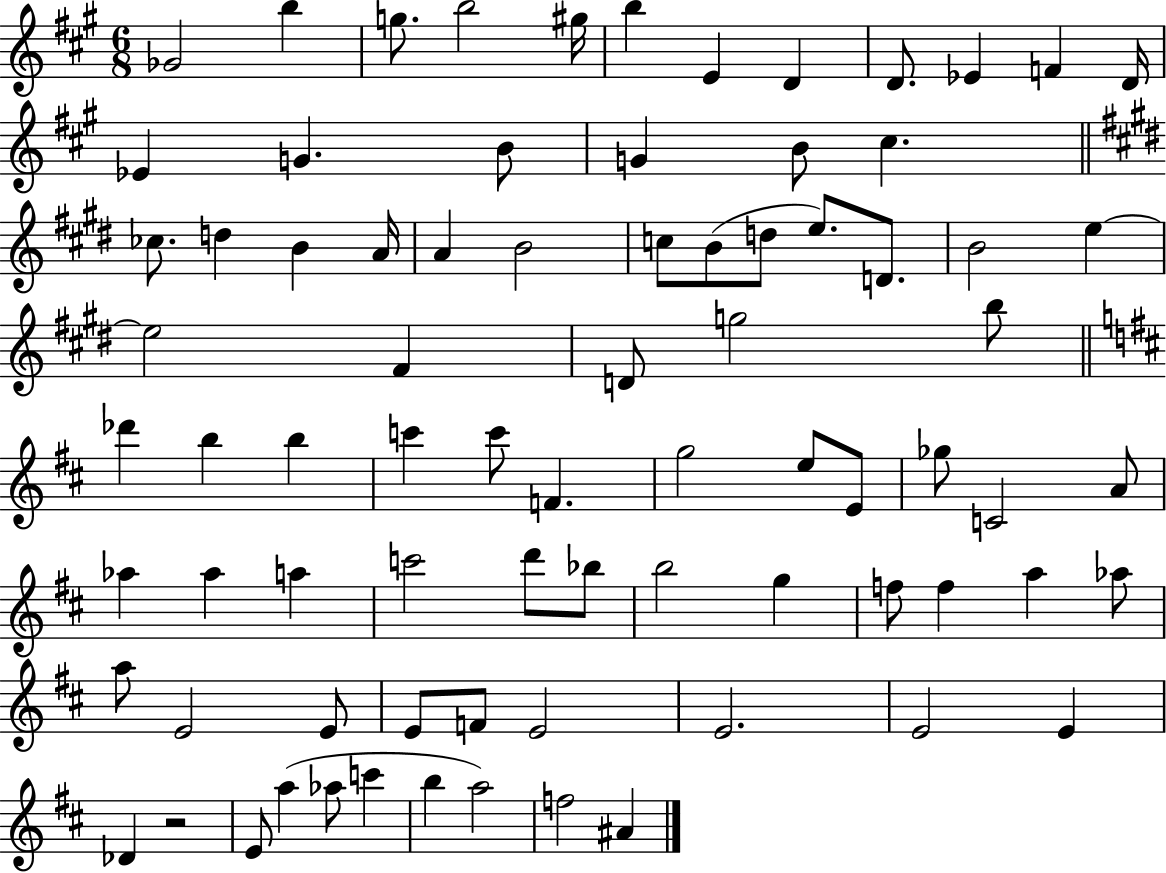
{
  \clef treble
  \numericTimeSignature
  \time 6/8
  \key a \major
  ges'2 b''4 | g''8. b''2 gis''16 | b''4 e'4 d'4 | d'8. ees'4 f'4 d'16 | \break ees'4 g'4. b'8 | g'4 b'8 cis''4. | \bar "||" \break \key e \major ces''8. d''4 b'4 a'16 | a'4 b'2 | c''8 b'8( d''8 e''8.) d'8. | b'2 e''4~ | \break e''2 fis'4 | d'8 g''2 b''8 | \bar "||" \break \key d \major des'''4 b''4 b''4 | c'''4 c'''8 f'4. | g''2 e''8 e'8 | ges''8 c'2 a'8 | \break aes''4 aes''4 a''4 | c'''2 d'''8 bes''8 | b''2 g''4 | f''8 f''4 a''4 aes''8 | \break a''8 e'2 e'8 | e'8 f'8 e'2 | e'2. | e'2 e'4 | \break des'4 r2 | e'8 a''4( aes''8 c'''4 | b''4 a''2) | f''2 ais'4 | \break \bar "|."
}